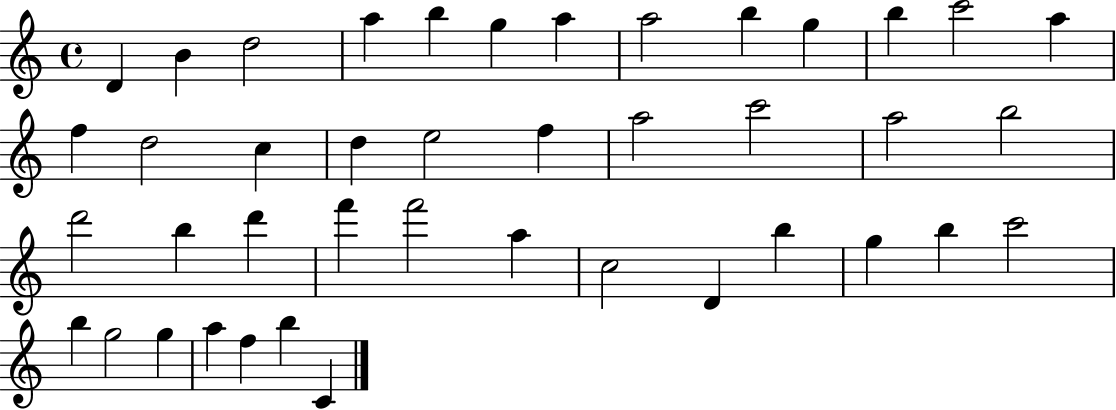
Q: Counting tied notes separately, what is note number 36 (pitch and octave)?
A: B5